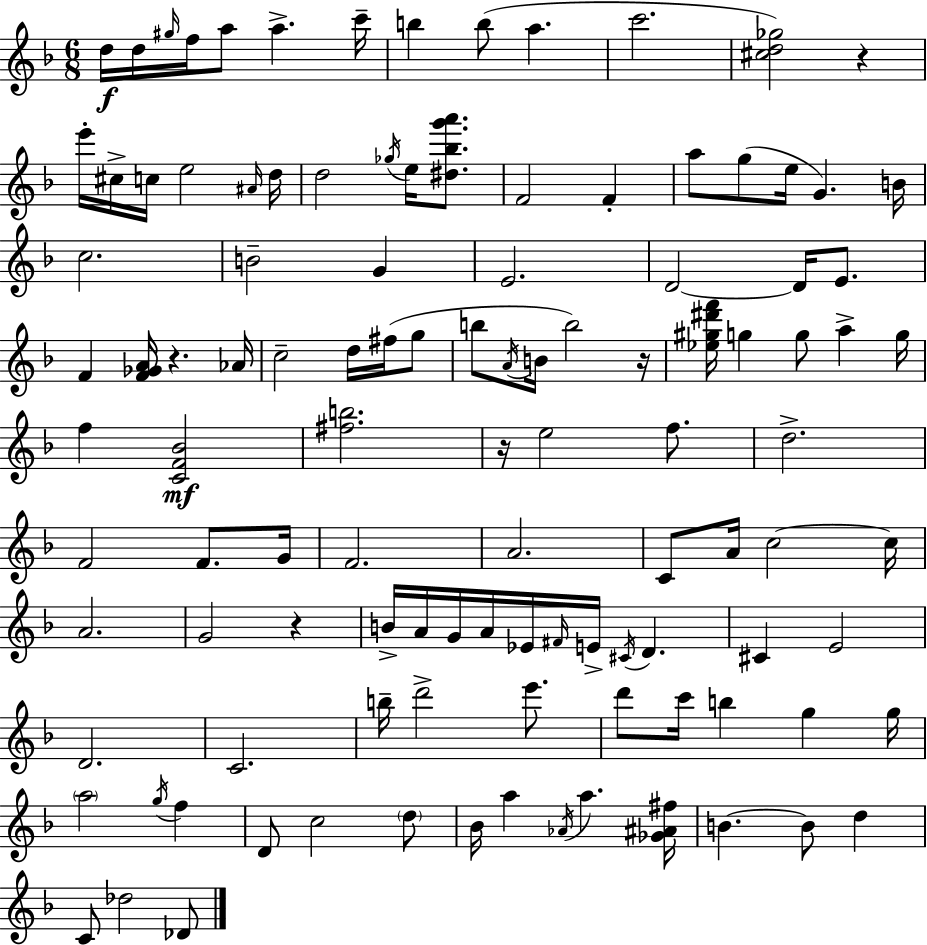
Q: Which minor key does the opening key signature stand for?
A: D minor